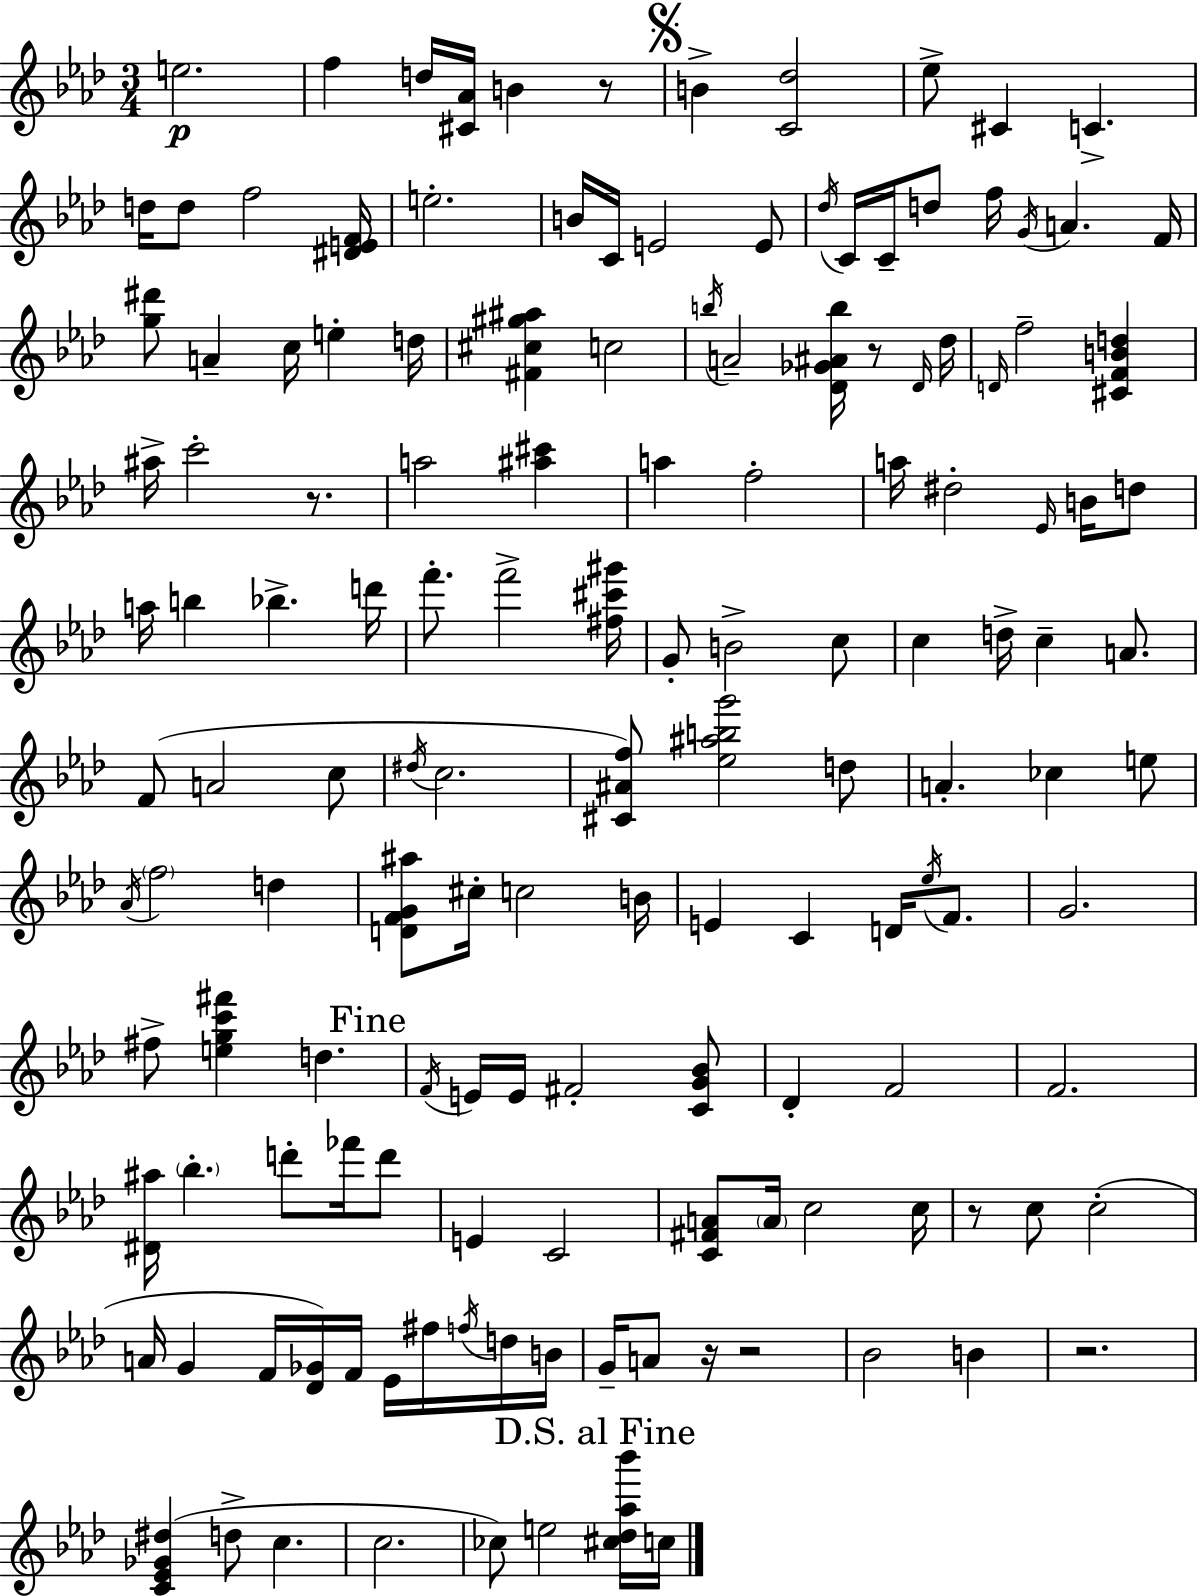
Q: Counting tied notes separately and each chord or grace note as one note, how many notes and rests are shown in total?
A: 144